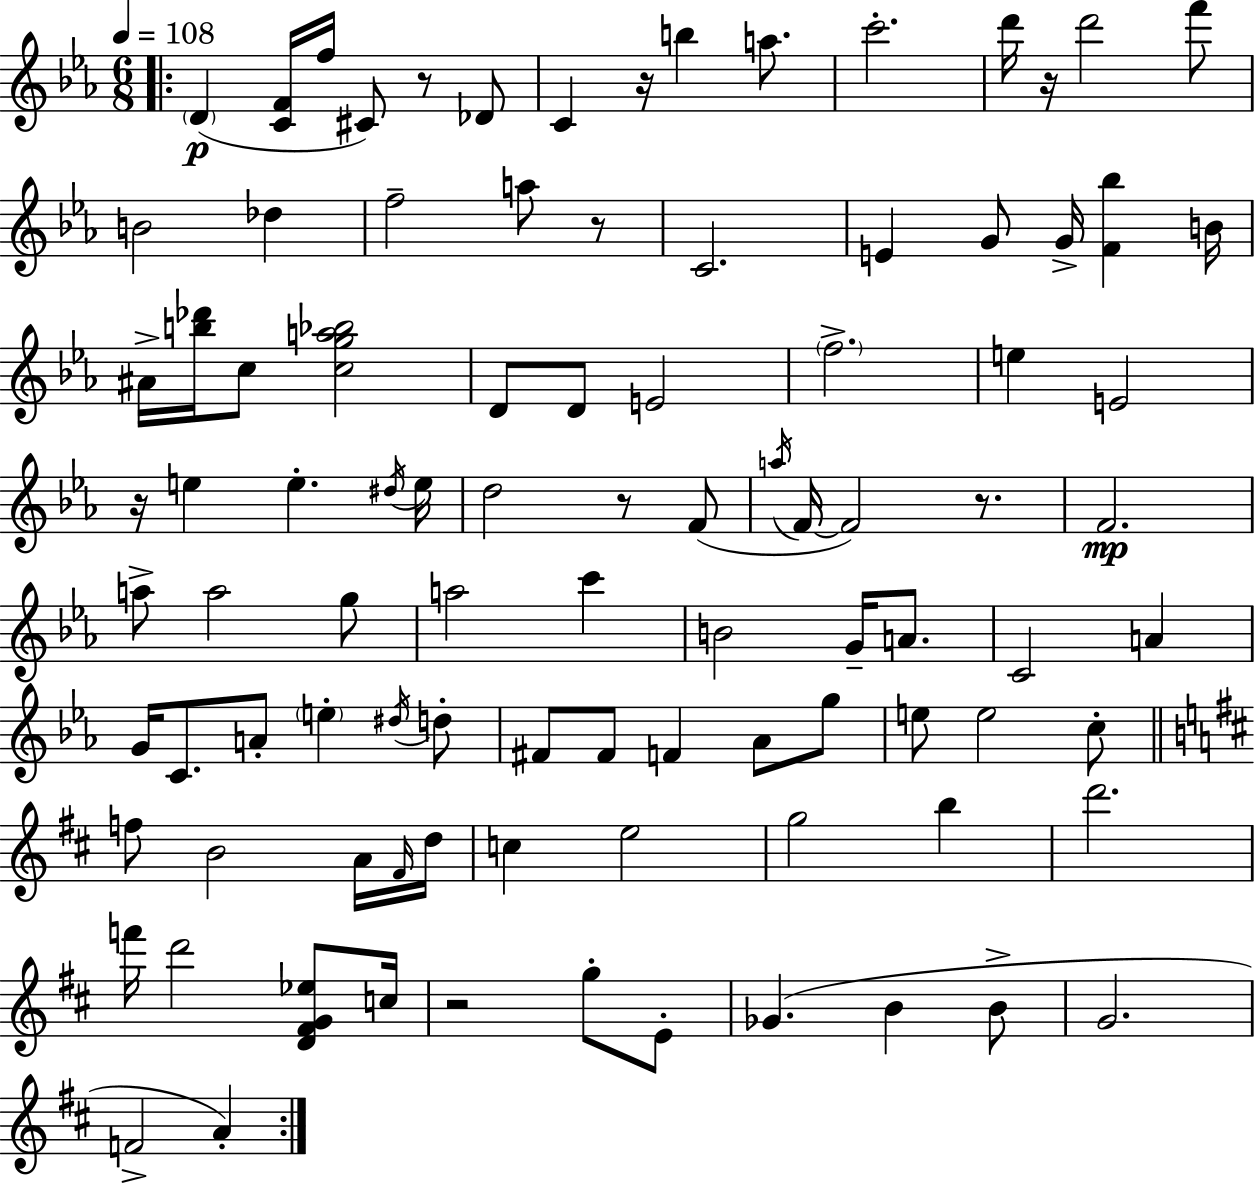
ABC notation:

X:1
T:
M:6/8
L:1/8
Q:1/4=108
K:Eb
|: (!p!D2 [CF]/2 f/2 ^C) z _D | C2 z/2 =b2 =a3/2 | .c'6 | d'/2 z/2 d'4 f' |
=B4 _d2 | !tenuto!f4 =a z | C6 | =E2 G !accent!G/2 [Fb]2 =B/2 |
!accent!^A/2 [=b_d']/2 c [cg=a_b]4 | D D =E4 | !accent!f6 | =e2 =E4 |
z/2 =e2 .=e3 {/^d/2} =e/2 | d4 z (F | {/=a/2} F/2- F4) z3/2 | !mp!F6 |
!accent!=a =a4 g | =a4 c'2 | =B4 !tenuto!G/2 =A3/2 | C4 =A2 |
G/2 C3/2 .=A .=e2 {/^d/2} .=d | ^F ^F =F2 A g | =e =e4 .c ||
K:D
=f B4 A/2 {^F/2} d/2 | =c2 e4 | g4 b2 | d'6 |
=f'/2 d'4 [D^FG_e] =c/2 | z4 .g .E | (_G3 B2 !accent!B | G6 |
!accent!=F4 .A2) :|